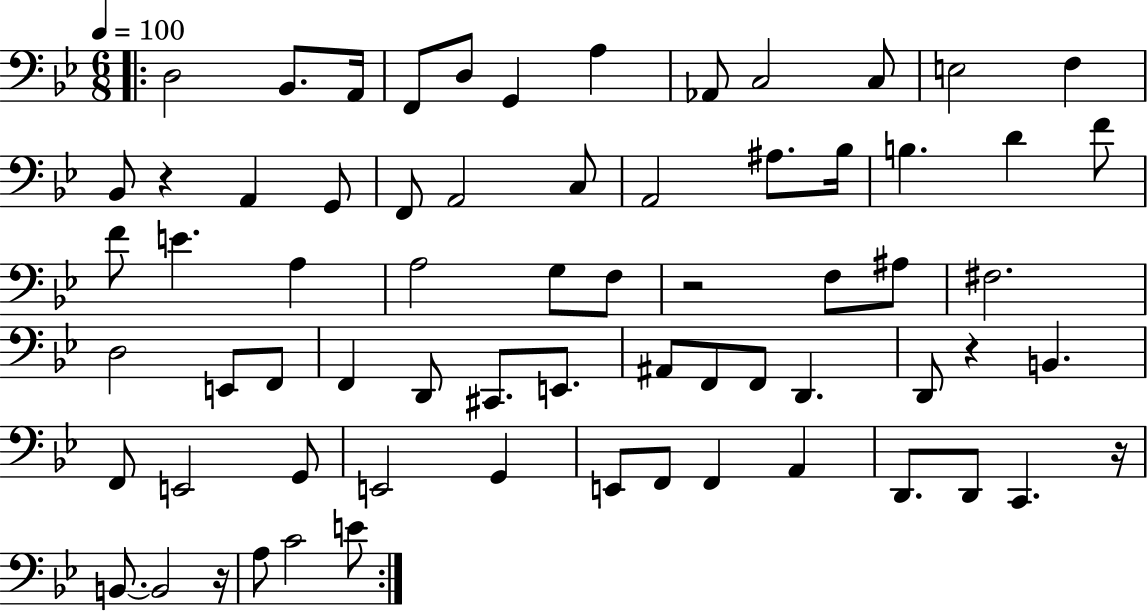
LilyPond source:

{
  \clef bass
  \numericTimeSignature
  \time 6/8
  \key bes \major
  \tempo 4 = 100
  \repeat volta 2 { \bar ".|:" d2 bes,8. a,16 | f,8 d8 g,4 a4 | aes,8 c2 c8 | e2 f4 | \break bes,8 r4 a,4 g,8 | f,8 a,2 c8 | a,2 ais8. bes16 | b4. d'4 f'8 | \break f'8 e'4. a4 | a2 g8 f8 | r2 f8 ais8 | fis2. | \break d2 e,8 f,8 | f,4 d,8 cis,8. e,8. | ais,8 f,8 f,8 d,4. | d,8 r4 b,4. | \break f,8 e,2 g,8 | e,2 g,4 | e,8 f,8 f,4 a,4 | d,8. d,8 c,4. r16 | \break b,8.~ b,2 r16 | a8 c'2 e'8 | }
}